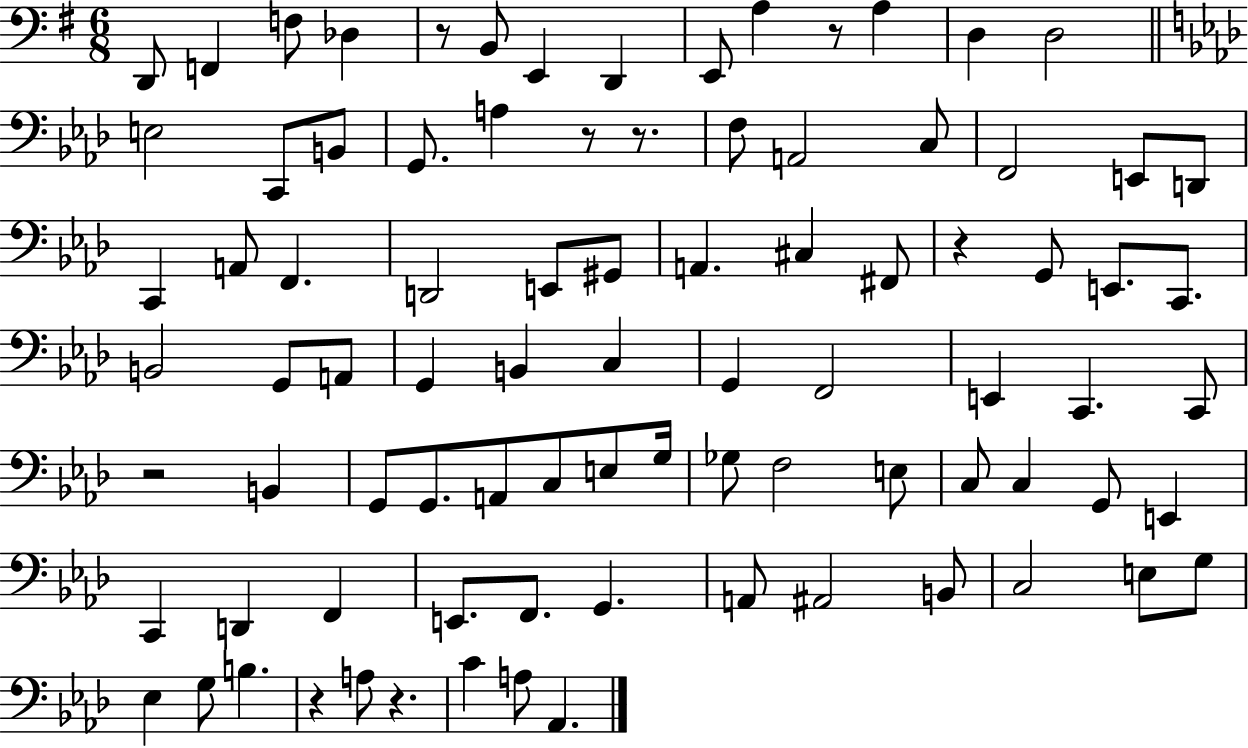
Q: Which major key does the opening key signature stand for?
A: G major